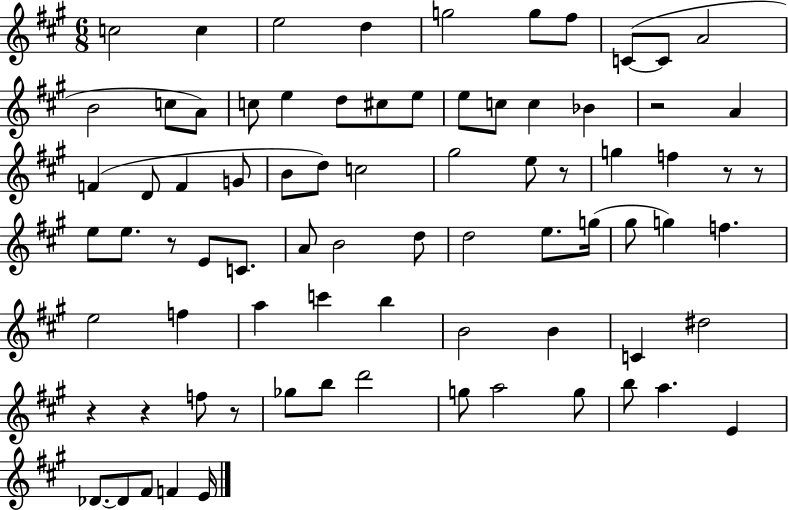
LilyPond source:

{
  \clef treble
  \numericTimeSignature
  \time 6/8
  \key a \major
  c''2 c''4 | e''2 d''4 | g''2 g''8 fis''8 | c'8~( c'8 a'2 | \break b'2 c''8 a'8) | c''8 e''4 d''8 cis''8 e''8 | e''8 c''8 c''4 bes'4 | r2 a'4 | \break f'4( d'8 f'4 g'8 | b'8 d''8) c''2 | gis''2 e''8 r8 | g''4 f''4 r8 r8 | \break e''8 e''8. r8 e'8 c'8. | a'8 b'2 d''8 | d''2 e''8. g''16( | gis''8 g''4) f''4. | \break e''2 f''4 | a''4 c'''4 b''4 | b'2 b'4 | c'4 dis''2 | \break r4 r4 f''8 r8 | ges''8 b''8 d'''2 | g''8 a''2 g''8 | b''8 a''4. e'4 | \break des'8.~ des'8 fis'8 f'4 e'16 | \bar "|."
}